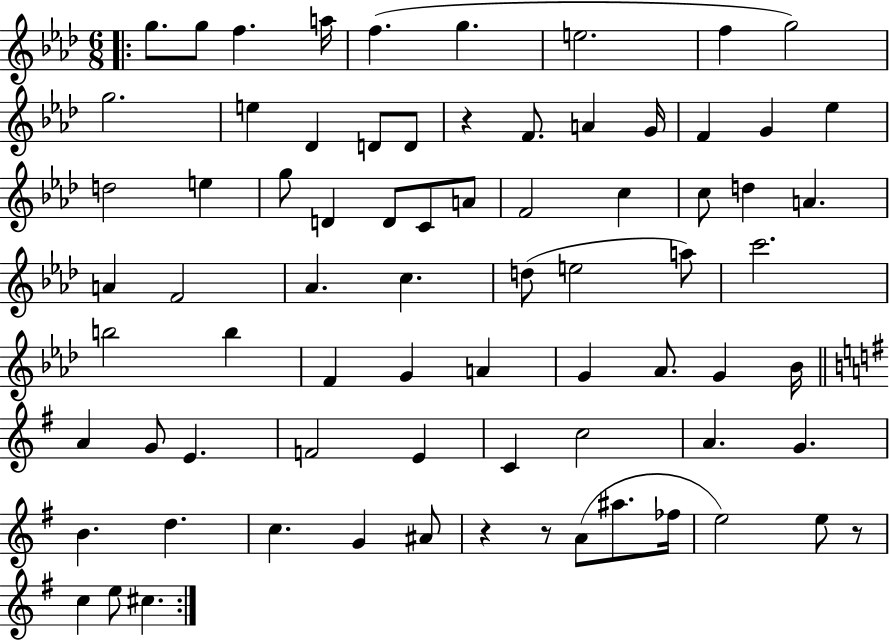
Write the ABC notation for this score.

X:1
T:
M:6/8
L:1/8
K:Ab
|: g3/2 g f3 =a/2 | (f3 g3 | =e6 | f2 g4) |
g6 | =e2 D2 =D =D | z2 F3/2 =A2 G/2 | F2 G2 e2 |
=d4 =e2 | g =D2 =D C =A | F4 c2 | c =d2 =A3 |
=A2 F4 | A3 c3 | (=d =e4 =a) | c'6 |
=b4 =b2 | F2 G2 =A2 | G2 A3/2 G2 B/2 ||
K:G
A2 G E3 | =F4 E2 | C2 c4 | A3 G3 |
B3 d3 | c3 G2 ^A | z2 z (A ^a3/2 _f/2 | e4) e z |
c2 e ^c3 :|